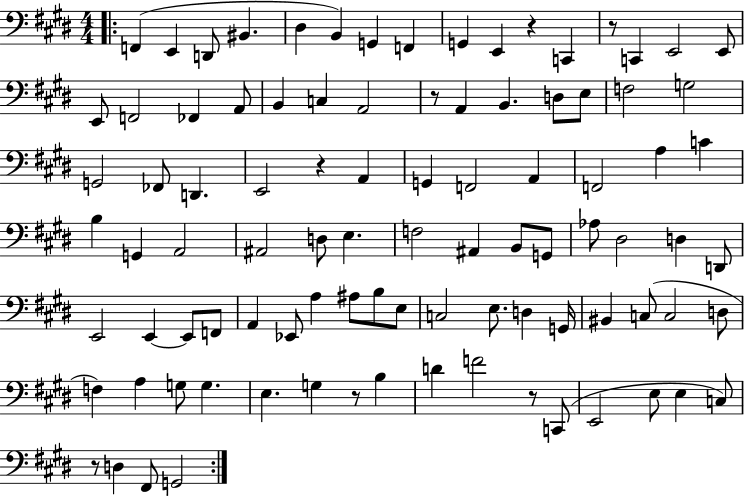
X:1
T:
M:4/4
L:1/8
K:E clef=bass
|: (=F,,2 E,,2 =D,, ^B,,3 | D,2 B,,2) =G,,2 =F,,2 | =G,,2 E,,2 z2 =C,,2 | z =C,,2 E,,4 E,, |
E,, =F,,4 _F,,2 A,, | B,,2 =C,2 A,,4 | z A,,2 B,,3 =D, E, | =F,4 =G,4 |
=G,,4 _F,, =D,,3 | E,,4 z2 A,,2 | =G,,2 =F,,4 A,,2 | =F,,4 A,2 =C2 |
B,2 =G,,2 A,,4 | ^A,,4 =D, E,3 | =F,4 ^A,,2 B,, =G,, | _A, D,4 =D,2 =D,, |
E,,4 E,,2- E,, =F,, | A,,2 _E,, A,2 ^A, B, =E, | =C,4 E,3/2 =D,2 =G,,/2 | ^B,,2 (=C, =C,4 =D, |
=F,2) A,2 =G, =G,3 | E,3 =G,2 z B,2 | =D2 =F4 z (=C,, | E,,4 E, E,2 =C,) |
z =D,2 F,, =G,,4 :|